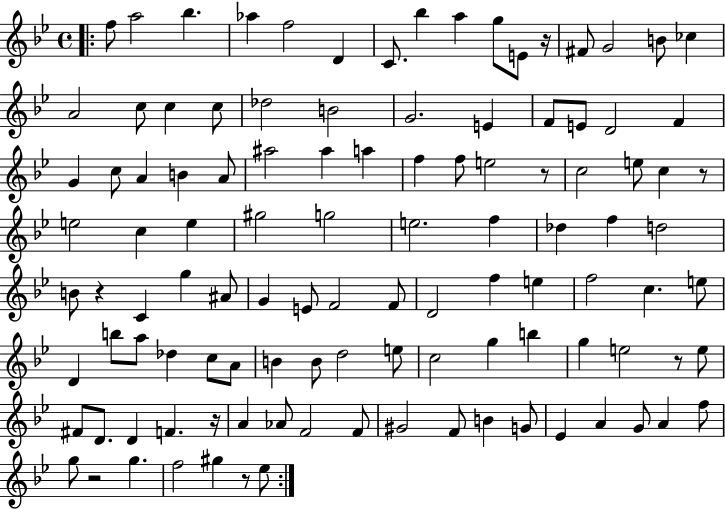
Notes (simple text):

F5/e A5/h Bb5/q. Ab5/q F5/h D4/q C4/e. Bb5/q A5/q G5/e E4/e R/s F#4/e G4/h B4/e Cb5/q A4/h C5/e C5/q C5/e Db5/h B4/h G4/h. E4/q F4/e E4/e D4/h F4/q G4/q C5/e A4/q B4/q A4/e A#5/h A#5/q A5/q F5/q F5/e E5/h R/e C5/h E5/e C5/q R/e E5/h C5/q E5/q G#5/h G5/h E5/h. F5/q Db5/q F5/q D5/h B4/e R/q C4/q G5/q A#4/e G4/q E4/e F4/h F4/e D4/h F5/q E5/q F5/h C5/q. E5/e D4/q B5/e A5/e Db5/q C5/e A4/e B4/q B4/e D5/h E5/e C5/h G5/q B5/q G5/q E5/h R/e E5/e F#4/e D4/e. D4/q F4/q. R/s A4/q Ab4/e F4/h F4/e G#4/h F4/e B4/q G4/e Eb4/q A4/q G4/e A4/q F5/e G5/e R/h G5/q. F5/h G#5/q R/e Eb5/e